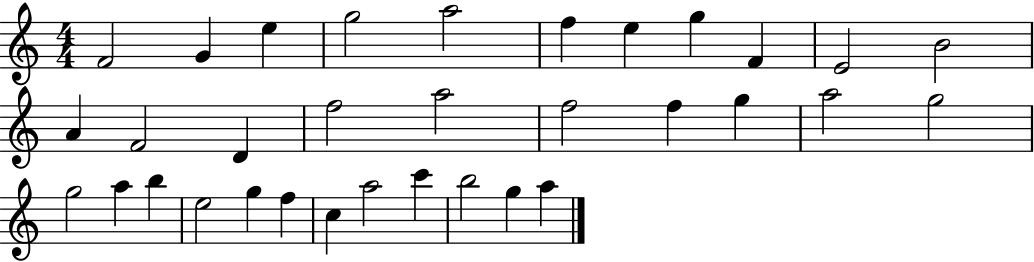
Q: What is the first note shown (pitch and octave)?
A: F4